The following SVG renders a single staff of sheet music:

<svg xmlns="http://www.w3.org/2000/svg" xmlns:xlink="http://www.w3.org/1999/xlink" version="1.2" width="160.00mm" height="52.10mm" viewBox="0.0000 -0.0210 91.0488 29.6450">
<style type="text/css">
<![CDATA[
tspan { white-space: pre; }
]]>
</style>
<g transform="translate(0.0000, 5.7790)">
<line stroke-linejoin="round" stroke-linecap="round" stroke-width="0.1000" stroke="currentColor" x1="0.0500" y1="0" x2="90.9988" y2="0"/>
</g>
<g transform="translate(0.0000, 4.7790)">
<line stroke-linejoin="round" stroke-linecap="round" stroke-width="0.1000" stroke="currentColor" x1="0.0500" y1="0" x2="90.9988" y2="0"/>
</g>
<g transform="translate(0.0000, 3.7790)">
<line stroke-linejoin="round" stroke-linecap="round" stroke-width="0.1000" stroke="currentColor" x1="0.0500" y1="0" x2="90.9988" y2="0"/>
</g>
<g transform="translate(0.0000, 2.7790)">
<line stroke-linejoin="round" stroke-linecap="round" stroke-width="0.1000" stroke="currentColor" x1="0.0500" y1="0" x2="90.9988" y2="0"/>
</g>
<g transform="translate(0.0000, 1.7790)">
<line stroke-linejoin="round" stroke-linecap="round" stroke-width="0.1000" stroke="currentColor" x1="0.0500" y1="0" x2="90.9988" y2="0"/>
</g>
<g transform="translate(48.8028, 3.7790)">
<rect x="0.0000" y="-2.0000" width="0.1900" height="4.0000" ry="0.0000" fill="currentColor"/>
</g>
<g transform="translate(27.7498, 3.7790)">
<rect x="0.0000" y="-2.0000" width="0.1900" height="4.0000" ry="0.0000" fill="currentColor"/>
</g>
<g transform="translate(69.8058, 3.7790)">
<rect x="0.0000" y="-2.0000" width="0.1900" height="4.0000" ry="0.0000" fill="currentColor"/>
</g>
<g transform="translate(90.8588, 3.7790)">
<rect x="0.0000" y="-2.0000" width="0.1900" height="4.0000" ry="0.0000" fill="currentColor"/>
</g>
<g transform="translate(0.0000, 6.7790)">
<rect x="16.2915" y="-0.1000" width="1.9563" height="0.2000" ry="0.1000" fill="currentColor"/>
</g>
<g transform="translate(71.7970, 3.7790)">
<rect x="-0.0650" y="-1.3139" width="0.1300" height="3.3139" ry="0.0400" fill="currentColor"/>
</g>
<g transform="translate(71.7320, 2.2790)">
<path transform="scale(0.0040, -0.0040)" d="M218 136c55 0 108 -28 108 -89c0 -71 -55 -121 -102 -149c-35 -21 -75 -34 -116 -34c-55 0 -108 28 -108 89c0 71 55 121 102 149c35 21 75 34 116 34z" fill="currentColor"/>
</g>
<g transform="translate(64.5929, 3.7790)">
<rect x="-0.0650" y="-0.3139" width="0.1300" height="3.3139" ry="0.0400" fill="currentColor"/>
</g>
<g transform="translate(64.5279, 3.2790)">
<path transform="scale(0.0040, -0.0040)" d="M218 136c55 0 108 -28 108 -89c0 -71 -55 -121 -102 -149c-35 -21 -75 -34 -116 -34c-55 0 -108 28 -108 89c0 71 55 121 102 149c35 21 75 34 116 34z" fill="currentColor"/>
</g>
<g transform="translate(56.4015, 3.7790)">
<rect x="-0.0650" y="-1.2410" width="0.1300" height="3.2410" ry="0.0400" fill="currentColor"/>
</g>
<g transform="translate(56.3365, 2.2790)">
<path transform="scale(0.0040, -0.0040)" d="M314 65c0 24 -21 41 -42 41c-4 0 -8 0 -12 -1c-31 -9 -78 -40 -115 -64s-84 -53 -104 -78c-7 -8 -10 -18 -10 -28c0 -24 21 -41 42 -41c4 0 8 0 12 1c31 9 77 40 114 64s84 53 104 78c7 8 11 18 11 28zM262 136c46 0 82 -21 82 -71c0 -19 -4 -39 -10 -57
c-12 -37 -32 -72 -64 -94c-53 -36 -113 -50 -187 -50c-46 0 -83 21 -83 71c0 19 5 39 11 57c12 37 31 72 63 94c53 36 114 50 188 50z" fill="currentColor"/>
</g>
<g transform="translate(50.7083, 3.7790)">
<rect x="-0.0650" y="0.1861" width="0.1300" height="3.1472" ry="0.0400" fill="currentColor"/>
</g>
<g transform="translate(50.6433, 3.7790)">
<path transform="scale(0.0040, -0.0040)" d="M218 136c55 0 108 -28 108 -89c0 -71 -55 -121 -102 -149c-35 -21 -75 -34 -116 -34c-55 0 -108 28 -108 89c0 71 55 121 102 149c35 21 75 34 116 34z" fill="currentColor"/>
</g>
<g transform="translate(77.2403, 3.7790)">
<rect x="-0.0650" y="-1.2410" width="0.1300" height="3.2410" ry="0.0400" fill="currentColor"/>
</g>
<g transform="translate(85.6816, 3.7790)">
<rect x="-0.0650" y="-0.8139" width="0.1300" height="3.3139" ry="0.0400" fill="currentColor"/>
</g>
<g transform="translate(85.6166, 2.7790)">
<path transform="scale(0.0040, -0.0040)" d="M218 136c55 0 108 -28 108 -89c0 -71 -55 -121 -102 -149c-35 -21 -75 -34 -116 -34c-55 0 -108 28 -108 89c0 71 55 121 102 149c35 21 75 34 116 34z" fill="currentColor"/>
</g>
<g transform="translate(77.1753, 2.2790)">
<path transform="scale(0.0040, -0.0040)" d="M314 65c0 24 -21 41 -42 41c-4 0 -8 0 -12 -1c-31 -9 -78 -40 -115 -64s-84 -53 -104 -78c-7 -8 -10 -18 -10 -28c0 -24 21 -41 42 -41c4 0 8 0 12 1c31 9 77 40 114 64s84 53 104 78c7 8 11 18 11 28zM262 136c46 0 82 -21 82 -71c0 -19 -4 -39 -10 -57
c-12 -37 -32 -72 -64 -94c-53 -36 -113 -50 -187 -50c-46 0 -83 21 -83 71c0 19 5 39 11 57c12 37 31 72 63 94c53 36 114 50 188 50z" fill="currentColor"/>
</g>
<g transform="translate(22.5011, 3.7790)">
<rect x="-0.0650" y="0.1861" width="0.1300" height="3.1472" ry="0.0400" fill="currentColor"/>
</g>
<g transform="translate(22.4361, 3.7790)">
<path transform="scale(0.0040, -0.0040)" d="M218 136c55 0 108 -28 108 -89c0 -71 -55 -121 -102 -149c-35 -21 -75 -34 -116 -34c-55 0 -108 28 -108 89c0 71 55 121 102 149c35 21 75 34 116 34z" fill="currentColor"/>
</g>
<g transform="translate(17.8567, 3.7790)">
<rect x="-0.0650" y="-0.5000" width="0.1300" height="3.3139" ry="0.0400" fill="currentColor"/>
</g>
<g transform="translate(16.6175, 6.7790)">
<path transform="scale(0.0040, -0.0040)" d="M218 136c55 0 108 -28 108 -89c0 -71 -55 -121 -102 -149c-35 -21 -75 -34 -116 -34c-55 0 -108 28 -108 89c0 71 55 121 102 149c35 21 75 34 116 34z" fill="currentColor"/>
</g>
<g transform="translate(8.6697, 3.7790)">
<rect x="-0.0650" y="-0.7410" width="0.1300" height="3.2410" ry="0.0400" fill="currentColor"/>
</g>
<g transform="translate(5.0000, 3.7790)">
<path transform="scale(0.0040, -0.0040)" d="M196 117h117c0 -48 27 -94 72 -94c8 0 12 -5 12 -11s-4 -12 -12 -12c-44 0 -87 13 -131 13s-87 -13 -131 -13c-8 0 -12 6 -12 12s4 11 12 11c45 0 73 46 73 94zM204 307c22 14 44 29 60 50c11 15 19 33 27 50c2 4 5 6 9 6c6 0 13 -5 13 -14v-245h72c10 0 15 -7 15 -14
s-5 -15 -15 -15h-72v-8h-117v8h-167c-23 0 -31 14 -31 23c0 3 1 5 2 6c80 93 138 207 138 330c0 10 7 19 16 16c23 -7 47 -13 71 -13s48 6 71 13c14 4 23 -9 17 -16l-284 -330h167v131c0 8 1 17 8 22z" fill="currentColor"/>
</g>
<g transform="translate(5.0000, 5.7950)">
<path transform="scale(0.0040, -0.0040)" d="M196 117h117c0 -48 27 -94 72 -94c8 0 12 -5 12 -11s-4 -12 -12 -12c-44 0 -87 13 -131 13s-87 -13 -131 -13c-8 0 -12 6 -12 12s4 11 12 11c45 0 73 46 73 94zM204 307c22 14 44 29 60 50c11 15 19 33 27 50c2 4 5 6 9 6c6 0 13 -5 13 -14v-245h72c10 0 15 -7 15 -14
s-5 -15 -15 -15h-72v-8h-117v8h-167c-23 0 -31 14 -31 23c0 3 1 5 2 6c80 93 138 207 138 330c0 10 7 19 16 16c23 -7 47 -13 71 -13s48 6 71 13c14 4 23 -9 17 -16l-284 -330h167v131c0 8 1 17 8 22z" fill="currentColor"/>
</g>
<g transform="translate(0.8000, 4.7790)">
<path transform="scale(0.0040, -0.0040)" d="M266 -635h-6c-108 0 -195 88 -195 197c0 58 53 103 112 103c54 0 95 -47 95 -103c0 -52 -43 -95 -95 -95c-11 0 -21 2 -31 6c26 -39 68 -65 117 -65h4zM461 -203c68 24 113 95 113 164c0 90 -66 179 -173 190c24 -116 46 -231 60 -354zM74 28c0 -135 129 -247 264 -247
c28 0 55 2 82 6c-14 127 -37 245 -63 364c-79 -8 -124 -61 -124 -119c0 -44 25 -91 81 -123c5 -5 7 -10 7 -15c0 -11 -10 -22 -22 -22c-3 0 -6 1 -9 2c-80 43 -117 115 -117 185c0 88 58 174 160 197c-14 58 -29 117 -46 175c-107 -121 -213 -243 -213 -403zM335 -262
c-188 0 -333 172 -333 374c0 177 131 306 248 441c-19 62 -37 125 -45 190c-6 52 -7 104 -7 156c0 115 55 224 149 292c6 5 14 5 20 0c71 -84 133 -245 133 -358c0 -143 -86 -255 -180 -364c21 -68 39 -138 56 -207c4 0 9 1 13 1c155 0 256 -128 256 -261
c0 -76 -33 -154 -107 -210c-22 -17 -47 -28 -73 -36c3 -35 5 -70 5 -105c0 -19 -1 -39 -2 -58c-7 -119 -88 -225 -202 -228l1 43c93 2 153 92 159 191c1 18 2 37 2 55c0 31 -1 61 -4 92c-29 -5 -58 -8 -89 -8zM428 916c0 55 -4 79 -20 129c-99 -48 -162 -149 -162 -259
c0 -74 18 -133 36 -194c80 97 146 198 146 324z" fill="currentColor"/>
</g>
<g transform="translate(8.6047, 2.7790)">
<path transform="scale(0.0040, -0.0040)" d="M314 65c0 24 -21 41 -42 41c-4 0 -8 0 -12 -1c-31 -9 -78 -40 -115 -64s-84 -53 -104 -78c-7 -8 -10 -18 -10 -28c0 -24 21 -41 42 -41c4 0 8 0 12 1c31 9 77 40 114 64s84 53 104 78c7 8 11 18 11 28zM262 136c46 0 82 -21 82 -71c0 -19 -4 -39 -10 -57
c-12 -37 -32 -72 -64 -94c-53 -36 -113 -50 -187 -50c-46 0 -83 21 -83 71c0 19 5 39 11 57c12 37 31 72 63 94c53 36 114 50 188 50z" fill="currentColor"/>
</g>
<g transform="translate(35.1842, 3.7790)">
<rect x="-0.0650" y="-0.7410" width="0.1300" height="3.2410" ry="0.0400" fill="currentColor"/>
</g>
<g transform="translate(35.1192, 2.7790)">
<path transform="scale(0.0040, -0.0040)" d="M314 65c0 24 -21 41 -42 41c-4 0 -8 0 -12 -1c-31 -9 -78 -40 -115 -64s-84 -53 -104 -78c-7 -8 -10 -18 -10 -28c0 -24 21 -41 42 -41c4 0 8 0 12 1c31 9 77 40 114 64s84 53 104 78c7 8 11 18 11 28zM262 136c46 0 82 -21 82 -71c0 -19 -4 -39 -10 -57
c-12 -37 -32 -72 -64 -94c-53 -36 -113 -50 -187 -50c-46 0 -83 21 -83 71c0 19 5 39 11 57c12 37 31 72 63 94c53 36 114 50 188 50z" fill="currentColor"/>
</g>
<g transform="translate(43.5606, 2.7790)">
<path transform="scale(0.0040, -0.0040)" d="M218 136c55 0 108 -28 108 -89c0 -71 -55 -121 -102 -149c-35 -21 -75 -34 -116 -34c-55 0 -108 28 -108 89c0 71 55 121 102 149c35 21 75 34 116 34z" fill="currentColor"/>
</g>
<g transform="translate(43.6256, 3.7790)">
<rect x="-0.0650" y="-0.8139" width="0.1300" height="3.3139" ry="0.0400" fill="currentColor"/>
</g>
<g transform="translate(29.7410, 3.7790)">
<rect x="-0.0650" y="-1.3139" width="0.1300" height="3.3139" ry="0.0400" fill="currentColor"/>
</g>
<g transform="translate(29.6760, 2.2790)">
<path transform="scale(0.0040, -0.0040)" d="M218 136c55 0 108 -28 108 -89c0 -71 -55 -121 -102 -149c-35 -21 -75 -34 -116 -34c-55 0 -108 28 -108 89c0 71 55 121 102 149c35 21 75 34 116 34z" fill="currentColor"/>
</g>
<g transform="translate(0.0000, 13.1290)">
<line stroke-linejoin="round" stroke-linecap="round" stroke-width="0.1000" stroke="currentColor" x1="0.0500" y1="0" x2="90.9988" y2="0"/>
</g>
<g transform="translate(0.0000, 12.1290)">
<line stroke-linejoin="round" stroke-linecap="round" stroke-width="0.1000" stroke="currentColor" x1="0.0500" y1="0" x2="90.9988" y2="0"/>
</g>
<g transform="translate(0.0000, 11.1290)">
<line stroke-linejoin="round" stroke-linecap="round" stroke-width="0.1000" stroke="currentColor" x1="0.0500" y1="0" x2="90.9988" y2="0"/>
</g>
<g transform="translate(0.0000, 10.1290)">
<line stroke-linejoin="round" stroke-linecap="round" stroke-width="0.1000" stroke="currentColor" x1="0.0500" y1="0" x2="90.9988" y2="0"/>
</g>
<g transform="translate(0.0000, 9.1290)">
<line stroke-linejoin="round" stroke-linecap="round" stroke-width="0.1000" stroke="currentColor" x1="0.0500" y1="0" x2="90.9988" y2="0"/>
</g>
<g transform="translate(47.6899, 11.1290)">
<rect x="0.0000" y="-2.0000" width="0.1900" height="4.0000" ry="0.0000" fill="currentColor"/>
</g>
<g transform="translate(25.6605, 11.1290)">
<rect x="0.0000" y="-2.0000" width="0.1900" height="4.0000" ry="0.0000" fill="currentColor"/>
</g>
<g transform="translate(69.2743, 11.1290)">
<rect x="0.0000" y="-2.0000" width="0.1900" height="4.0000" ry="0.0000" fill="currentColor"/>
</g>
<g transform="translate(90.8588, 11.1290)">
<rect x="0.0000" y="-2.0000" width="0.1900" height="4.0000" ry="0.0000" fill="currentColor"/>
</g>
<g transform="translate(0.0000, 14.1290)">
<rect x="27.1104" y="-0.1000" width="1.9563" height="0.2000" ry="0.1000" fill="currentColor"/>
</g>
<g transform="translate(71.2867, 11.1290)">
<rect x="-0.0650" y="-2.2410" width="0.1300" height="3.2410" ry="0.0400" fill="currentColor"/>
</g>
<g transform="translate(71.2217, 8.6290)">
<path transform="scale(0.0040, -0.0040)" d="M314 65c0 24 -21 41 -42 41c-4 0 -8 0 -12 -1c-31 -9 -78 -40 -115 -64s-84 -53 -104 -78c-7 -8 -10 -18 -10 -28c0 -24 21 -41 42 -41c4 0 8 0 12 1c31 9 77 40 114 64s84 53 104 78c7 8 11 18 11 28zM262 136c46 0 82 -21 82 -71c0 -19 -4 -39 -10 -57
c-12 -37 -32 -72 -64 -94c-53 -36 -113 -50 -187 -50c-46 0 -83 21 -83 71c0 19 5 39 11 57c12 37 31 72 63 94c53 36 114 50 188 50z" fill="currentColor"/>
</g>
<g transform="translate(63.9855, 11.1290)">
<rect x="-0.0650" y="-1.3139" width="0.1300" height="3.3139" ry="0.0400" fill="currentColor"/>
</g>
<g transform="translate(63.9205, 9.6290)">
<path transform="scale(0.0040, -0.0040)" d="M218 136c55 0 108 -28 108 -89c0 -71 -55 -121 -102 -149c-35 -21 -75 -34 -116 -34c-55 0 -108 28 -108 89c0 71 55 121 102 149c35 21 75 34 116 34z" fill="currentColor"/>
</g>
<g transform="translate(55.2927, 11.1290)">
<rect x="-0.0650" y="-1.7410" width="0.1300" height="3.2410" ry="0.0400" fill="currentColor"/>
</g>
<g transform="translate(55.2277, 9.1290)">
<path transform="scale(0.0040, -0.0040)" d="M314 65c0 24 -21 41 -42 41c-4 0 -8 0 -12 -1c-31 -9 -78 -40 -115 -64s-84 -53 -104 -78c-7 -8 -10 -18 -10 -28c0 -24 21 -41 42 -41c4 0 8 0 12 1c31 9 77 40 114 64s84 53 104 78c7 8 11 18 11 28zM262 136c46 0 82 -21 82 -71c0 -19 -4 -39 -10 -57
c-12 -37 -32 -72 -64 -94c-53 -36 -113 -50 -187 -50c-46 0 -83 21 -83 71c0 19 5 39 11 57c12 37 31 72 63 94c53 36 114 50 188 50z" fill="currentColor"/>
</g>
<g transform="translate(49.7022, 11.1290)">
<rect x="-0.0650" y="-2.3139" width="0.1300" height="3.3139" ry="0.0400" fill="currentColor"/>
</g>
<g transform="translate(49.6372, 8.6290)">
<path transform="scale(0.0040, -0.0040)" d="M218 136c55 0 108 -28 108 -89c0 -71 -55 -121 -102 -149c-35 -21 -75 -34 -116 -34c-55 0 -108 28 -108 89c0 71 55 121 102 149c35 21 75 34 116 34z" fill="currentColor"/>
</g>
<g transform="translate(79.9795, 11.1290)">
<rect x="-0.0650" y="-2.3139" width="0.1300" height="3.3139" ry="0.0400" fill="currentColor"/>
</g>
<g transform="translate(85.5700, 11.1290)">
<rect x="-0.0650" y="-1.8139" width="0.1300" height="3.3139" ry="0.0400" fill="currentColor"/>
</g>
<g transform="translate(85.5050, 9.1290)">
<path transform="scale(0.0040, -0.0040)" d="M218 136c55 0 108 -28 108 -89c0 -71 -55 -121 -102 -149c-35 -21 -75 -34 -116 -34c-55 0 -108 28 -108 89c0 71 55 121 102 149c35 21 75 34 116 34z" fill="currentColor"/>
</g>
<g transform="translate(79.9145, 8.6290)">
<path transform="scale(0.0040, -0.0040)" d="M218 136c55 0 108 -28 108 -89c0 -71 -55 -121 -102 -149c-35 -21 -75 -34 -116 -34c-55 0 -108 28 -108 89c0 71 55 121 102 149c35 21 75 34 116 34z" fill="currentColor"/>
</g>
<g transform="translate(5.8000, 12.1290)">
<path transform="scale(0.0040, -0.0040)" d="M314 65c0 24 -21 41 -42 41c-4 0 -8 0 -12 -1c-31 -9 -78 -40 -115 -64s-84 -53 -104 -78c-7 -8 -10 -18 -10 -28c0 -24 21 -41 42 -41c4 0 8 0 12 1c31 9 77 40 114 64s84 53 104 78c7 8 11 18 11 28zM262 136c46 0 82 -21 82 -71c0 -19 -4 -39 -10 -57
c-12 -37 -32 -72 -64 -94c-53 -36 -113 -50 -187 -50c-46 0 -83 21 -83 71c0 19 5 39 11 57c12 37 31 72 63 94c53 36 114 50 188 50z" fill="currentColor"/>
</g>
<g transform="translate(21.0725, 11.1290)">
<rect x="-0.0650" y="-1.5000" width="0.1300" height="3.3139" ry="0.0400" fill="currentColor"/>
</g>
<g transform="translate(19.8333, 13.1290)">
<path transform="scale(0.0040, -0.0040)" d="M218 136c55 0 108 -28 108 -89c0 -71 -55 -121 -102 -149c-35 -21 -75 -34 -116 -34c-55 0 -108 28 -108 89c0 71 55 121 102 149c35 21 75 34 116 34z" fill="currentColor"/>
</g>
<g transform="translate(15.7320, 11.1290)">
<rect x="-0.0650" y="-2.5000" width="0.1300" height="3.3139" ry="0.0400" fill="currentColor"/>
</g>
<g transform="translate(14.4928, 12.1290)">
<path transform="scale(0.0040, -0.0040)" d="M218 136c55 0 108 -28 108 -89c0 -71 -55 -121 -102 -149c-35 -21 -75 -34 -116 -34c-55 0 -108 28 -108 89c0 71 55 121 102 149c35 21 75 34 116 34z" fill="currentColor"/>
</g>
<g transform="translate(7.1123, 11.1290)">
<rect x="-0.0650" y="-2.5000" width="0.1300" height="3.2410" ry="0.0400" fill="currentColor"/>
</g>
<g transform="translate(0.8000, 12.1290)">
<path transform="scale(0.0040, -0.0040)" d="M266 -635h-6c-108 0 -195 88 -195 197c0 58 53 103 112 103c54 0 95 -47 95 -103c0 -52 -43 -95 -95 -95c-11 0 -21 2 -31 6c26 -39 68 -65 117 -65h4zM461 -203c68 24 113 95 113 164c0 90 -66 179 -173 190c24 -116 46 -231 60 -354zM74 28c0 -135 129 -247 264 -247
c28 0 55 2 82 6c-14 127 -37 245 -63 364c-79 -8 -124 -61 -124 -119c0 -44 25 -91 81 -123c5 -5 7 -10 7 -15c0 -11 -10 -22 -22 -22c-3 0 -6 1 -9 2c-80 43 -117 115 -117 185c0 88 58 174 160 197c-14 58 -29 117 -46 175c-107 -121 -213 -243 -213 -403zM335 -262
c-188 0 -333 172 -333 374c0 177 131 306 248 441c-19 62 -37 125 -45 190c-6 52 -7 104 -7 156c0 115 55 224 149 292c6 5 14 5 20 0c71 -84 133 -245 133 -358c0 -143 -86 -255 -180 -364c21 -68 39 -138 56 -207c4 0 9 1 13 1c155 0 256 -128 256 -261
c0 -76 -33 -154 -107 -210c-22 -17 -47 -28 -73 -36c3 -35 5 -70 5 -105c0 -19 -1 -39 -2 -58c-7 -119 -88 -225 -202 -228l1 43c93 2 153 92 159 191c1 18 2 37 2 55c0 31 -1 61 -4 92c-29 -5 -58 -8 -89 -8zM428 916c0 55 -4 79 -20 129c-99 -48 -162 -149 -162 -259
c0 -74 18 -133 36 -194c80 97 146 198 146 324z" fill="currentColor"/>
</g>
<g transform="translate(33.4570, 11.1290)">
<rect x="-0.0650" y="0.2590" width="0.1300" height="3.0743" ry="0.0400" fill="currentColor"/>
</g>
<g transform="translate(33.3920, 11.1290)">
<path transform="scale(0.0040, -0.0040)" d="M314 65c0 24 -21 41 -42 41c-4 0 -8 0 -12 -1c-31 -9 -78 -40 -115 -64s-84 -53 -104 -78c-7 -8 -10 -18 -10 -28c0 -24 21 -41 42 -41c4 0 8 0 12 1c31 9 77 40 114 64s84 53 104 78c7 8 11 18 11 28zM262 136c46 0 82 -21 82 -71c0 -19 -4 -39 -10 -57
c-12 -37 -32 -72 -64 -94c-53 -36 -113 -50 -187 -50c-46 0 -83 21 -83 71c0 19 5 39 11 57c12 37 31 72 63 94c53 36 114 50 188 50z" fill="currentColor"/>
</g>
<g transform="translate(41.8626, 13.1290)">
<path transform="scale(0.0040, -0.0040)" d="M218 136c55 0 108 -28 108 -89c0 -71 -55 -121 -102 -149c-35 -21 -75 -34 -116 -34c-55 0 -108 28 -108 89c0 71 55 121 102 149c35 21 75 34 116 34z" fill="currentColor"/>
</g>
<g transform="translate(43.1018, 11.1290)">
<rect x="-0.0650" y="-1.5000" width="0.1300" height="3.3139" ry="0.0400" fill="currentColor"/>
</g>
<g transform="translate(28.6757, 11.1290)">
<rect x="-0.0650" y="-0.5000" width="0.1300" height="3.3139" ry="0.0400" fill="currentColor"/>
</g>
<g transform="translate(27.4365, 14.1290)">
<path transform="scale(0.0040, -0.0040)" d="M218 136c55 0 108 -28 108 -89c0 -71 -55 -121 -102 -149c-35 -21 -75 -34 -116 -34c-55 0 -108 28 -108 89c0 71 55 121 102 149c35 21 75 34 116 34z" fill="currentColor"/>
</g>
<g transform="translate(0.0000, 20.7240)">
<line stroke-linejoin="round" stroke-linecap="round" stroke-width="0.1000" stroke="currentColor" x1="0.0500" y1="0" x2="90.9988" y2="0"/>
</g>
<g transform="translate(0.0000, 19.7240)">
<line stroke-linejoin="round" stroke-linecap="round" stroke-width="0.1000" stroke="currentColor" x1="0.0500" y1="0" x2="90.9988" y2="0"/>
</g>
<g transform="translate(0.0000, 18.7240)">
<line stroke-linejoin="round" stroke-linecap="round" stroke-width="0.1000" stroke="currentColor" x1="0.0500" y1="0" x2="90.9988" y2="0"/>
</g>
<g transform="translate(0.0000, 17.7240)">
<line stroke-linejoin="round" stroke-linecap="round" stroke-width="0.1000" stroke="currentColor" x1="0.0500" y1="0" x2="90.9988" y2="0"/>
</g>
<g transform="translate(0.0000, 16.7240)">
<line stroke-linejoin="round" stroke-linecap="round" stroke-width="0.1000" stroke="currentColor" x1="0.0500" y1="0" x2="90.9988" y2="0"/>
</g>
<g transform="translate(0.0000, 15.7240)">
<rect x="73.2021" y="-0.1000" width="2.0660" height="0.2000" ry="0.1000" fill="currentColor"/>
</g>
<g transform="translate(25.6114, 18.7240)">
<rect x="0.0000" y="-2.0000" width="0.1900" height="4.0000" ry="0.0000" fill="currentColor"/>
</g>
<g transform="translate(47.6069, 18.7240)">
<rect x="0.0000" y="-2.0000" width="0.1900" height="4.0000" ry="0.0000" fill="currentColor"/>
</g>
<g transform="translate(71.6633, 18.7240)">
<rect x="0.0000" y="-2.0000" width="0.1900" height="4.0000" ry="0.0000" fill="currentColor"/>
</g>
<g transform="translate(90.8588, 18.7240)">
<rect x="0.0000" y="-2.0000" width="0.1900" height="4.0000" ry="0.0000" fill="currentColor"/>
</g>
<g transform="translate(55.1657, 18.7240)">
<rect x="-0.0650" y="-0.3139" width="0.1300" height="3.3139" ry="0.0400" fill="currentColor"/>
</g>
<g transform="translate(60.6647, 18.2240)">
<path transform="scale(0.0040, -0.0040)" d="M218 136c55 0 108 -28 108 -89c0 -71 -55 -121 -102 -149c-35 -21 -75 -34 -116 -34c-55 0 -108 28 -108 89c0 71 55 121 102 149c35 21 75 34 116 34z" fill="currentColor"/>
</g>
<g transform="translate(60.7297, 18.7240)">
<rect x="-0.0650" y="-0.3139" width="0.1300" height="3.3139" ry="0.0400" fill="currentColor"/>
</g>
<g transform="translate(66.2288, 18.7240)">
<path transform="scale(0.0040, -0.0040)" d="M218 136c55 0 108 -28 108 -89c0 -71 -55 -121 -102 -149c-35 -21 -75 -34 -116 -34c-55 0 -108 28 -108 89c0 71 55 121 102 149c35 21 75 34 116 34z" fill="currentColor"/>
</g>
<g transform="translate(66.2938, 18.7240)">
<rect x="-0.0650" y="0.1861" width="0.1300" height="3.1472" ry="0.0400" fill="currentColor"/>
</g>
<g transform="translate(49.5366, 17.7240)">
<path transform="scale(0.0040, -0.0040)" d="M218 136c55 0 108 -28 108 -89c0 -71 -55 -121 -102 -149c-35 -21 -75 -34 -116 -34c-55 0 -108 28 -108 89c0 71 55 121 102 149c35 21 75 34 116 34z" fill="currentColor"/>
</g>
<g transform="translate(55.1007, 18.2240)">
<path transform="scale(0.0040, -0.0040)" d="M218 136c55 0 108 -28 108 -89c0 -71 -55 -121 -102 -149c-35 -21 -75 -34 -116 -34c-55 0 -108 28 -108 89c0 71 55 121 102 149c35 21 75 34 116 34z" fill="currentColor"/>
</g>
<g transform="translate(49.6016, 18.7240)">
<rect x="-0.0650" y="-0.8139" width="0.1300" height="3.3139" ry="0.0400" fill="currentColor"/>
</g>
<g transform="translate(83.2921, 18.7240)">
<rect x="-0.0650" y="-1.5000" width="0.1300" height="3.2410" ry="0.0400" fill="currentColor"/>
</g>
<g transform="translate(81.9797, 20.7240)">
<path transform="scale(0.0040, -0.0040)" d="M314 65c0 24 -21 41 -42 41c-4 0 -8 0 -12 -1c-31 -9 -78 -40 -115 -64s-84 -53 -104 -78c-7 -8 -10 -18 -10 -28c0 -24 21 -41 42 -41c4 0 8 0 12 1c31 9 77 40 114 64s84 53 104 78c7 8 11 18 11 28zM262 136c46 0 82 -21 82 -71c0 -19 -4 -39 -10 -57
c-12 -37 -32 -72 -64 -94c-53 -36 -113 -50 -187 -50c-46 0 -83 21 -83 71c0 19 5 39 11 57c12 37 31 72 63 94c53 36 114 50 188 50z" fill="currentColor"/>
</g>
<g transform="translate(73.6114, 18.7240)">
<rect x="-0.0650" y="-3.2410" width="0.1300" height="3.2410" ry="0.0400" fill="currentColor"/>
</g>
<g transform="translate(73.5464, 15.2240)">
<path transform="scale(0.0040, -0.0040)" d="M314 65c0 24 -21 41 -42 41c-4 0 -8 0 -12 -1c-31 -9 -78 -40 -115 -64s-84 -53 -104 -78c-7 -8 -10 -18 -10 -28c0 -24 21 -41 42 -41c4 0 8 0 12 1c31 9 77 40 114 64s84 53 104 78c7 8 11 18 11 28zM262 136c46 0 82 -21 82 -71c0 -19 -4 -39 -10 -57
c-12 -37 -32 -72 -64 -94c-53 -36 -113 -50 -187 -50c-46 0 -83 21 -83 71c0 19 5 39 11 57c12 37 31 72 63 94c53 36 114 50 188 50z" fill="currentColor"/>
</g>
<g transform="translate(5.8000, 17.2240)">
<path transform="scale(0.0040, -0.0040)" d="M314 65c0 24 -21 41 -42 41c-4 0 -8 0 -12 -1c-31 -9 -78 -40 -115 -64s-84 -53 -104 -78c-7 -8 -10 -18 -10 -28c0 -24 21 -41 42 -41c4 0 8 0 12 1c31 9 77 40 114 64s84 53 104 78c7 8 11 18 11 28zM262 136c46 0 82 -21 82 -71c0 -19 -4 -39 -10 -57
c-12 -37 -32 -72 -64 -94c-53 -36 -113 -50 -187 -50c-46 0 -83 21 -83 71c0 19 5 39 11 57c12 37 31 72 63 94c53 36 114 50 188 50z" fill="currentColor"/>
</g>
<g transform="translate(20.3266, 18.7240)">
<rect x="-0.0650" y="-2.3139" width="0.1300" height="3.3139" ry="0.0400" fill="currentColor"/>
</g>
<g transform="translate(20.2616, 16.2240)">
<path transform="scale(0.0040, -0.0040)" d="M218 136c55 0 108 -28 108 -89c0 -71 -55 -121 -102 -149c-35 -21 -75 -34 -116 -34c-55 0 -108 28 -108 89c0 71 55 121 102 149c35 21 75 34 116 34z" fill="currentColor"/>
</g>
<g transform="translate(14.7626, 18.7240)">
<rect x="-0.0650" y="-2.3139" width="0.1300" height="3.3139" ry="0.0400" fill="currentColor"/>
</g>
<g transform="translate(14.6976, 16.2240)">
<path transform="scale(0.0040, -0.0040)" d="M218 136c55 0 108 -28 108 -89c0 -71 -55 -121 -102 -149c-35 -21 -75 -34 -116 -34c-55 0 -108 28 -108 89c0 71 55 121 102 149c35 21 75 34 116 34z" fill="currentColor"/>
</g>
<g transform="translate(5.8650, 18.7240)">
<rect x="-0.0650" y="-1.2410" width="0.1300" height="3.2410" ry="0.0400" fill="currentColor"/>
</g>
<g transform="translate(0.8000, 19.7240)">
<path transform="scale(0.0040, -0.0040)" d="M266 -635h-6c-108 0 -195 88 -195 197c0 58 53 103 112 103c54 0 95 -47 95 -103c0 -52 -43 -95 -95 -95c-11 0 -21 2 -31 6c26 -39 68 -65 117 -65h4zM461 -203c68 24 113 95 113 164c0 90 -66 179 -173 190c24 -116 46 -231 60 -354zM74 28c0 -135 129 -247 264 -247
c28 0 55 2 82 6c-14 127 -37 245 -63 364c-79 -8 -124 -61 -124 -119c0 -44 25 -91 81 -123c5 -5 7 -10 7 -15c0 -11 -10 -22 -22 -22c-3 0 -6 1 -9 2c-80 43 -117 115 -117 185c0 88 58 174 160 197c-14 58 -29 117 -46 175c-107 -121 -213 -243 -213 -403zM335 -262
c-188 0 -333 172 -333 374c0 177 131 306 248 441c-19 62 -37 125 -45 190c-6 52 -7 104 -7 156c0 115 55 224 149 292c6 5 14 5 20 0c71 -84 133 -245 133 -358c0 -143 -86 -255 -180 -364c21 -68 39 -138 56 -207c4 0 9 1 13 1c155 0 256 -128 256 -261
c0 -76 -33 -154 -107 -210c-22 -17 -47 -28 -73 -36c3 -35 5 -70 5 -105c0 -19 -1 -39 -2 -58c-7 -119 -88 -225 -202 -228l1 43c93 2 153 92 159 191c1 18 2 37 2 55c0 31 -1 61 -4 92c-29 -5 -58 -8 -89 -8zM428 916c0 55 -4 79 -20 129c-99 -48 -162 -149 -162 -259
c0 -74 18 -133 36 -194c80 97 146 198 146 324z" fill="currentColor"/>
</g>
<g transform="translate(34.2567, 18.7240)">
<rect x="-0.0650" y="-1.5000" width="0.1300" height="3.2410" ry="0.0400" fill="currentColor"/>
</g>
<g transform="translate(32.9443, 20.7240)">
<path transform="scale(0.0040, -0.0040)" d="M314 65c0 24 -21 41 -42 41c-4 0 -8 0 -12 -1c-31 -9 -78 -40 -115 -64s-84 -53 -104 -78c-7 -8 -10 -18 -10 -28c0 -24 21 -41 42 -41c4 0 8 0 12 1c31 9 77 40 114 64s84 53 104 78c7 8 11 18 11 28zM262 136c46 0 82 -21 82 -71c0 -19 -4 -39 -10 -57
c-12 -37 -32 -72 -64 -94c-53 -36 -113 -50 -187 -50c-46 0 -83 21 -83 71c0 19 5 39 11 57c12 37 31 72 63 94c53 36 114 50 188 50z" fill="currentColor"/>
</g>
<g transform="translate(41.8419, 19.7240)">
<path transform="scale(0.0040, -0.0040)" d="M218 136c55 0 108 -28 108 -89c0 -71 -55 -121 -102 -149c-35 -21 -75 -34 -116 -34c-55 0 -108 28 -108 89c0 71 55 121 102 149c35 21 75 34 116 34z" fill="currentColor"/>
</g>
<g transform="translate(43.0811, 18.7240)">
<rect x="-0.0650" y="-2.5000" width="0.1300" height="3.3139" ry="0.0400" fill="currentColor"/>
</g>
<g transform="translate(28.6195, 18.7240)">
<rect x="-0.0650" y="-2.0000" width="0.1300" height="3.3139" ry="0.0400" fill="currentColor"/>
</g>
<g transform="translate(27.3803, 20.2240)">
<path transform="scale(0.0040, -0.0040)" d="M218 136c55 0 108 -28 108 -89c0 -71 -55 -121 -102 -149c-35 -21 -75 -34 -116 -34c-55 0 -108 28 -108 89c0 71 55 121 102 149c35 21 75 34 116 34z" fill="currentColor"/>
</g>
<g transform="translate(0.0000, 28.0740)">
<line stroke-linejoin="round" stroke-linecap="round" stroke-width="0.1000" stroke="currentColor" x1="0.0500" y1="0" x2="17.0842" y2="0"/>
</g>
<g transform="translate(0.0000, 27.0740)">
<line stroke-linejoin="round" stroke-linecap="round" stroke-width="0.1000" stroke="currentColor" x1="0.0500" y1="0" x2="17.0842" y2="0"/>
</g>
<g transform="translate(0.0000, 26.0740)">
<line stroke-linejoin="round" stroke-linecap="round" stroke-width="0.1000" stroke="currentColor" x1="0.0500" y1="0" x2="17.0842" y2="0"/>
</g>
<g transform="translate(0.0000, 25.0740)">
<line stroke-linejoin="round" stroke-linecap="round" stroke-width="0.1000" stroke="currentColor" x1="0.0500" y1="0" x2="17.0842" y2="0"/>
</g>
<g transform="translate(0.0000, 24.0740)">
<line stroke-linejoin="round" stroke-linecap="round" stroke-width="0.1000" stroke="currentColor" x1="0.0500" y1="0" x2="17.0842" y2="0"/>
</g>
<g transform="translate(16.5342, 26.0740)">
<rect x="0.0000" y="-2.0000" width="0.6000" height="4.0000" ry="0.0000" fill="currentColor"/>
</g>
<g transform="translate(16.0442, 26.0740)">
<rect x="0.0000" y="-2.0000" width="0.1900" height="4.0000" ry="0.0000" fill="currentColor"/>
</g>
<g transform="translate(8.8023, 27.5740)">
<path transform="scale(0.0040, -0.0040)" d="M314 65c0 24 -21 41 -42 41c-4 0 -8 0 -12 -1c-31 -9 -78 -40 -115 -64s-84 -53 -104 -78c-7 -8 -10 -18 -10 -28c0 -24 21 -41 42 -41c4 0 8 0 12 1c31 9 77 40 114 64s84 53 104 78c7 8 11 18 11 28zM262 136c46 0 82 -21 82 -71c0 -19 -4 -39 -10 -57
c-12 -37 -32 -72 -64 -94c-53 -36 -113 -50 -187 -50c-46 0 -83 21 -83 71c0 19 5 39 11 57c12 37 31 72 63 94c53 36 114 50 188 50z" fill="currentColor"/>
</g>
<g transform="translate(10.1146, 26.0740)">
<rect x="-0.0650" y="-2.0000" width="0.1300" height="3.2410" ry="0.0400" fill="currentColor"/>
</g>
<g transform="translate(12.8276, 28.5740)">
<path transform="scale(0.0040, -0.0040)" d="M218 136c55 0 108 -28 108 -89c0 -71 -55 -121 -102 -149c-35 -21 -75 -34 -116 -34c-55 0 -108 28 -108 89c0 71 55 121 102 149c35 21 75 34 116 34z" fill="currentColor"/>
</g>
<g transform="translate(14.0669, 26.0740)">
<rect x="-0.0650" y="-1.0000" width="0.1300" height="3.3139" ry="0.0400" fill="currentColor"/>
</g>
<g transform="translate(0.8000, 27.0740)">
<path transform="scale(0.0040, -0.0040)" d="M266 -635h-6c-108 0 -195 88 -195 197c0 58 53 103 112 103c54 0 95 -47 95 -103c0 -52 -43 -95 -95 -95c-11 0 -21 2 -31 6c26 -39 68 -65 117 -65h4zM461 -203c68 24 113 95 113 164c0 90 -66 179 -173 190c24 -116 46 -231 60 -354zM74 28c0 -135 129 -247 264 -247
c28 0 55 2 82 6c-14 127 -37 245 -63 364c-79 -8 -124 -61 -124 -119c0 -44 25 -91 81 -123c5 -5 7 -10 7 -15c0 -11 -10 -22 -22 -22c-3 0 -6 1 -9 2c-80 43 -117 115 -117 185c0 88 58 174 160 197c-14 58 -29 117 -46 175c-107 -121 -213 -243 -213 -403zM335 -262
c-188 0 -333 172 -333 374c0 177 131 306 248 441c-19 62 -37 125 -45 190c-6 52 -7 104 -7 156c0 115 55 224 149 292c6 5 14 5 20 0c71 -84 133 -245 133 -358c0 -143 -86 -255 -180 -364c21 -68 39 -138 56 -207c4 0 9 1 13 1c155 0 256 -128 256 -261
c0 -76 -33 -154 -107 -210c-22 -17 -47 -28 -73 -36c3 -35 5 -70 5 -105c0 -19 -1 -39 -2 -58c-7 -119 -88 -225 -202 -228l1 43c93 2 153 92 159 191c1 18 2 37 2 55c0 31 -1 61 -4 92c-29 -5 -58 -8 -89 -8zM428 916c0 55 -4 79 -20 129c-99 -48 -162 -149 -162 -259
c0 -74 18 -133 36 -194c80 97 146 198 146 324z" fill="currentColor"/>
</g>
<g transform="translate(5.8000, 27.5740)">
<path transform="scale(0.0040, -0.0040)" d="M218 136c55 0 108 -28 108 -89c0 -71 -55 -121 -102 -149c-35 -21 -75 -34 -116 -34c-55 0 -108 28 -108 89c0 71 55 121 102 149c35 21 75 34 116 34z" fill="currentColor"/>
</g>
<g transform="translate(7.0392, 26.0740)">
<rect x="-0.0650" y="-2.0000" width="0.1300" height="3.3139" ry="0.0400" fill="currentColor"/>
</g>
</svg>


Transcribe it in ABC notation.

X:1
T:
M:4/4
L:1/8
K:C
d4 C2 B2 | e2 d4 d2 | B2 e4 c2 | e2 e4 d2 |
G4 G2 E2 | C2 B4 E2 | g2 f4 e2 | g4 g2 f2 |
e4 g2 g2 | F2 E4 G2 | d2 c2 c2 B2 | b4 E4 |
F2 F4 D2 |]